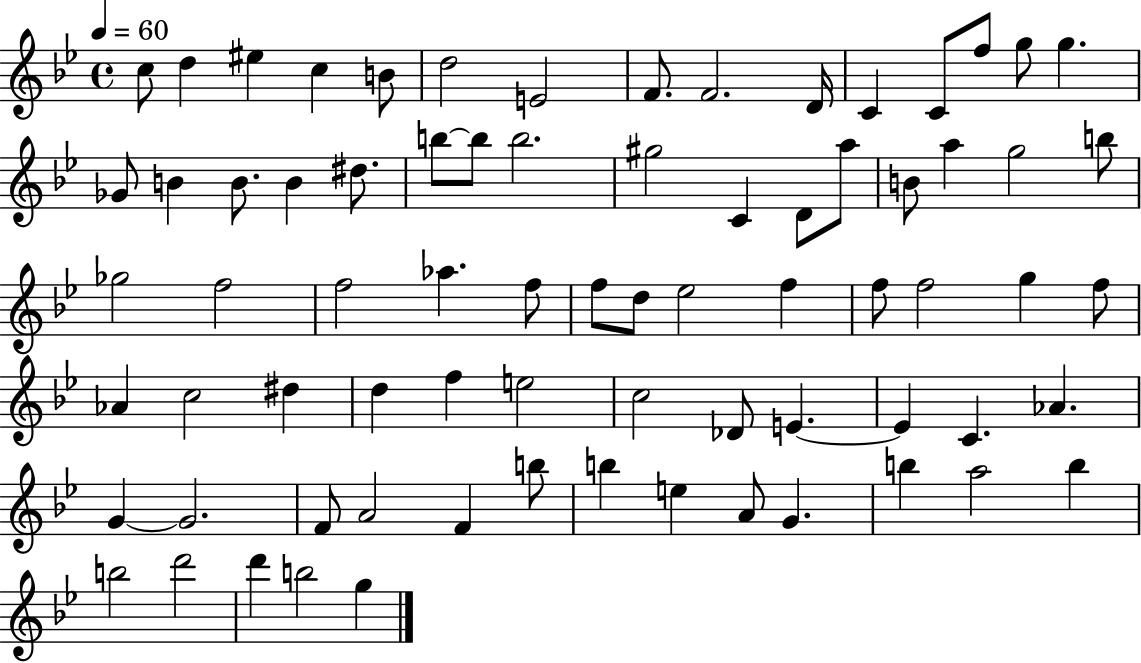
C5/e D5/q E#5/q C5/q B4/e D5/h E4/h F4/e. F4/h. D4/s C4/q C4/e F5/e G5/e G5/q. Gb4/e B4/q B4/e. B4/q D#5/e. B5/e B5/e B5/h. G#5/h C4/q D4/e A5/e B4/e A5/q G5/h B5/e Gb5/h F5/h F5/h Ab5/q. F5/e F5/e D5/e Eb5/h F5/q F5/e F5/h G5/q F5/e Ab4/q C5/h D#5/q D5/q F5/q E5/h C5/h Db4/e E4/q. E4/q C4/q. Ab4/q. G4/q G4/h. F4/e A4/h F4/q B5/e B5/q E5/q A4/e G4/q. B5/q A5/h B5/q B5/h D6/h D6/q B5/h G5/q